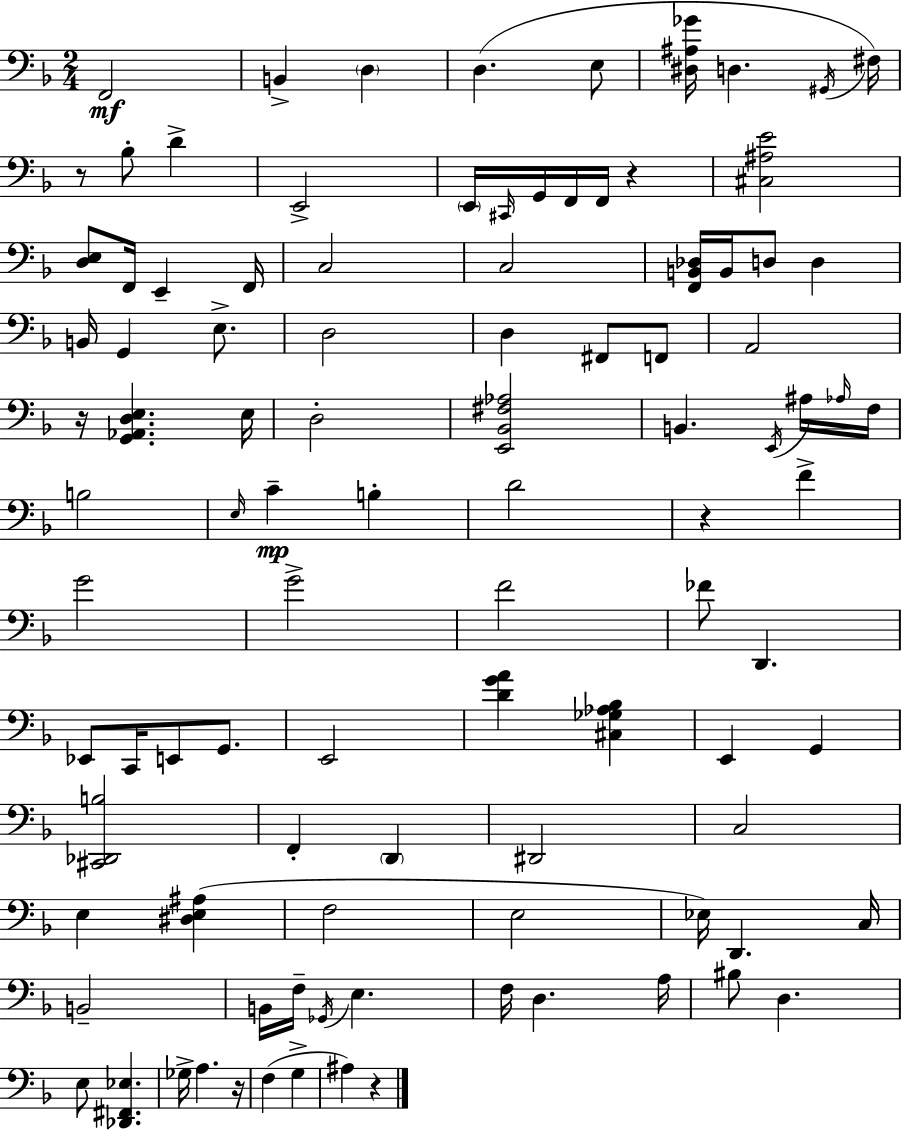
F2/h B2/q D3/q D3/q. E3/e [D#3,A#3,Gb4]/s D3/q. {G#2/s} F#3/s R/e Bb3/e D4/q E2/h E2/s {C#2/s} G2/s F2/s F2/s R/q [C#3,A#3,E4]/h [D3,E3]/e F2/s E2/q F2/s C3/h C3/h [F2,B2,Db3]/s B2/s D3/e D3/q B2/s G2/q E3/e. D3/h D3/q F#2/e F2/e A2/h R/s [G2,Ab2,D3,E3]/q. E3/s D3/h [E2,Bb2,F#3,Ab3]/h B2/q. {E2/s} A#3/s {Ab3/s} F3/s B3/h {E3/s} C4/q B3/q D4/h R/q F4/q G4/h G4/h F4/h Fb4/e D2/q. Eb2/e C2/s E2/e G2/e. E2/h [D4,G4,A4]/q [C#3,Gb3,Ab3,Bb3]/q E2/q G2/q [C#2,Db2,B3]/h F2/q D2/q D#2/h C3/h E3/q [D#3,E3,A#3]/q F3/h E3/h Eb3/s D2/q. C3/s B2/h B2/s F3/s {Gb2/s} E3/q. F3/s D3/q. A3/s B#3/e D3/q. E3/e [Db2,F#2,Eb3]/q. Gb3/s A3/q. R/s F3/q G3/q A#3/q R/q